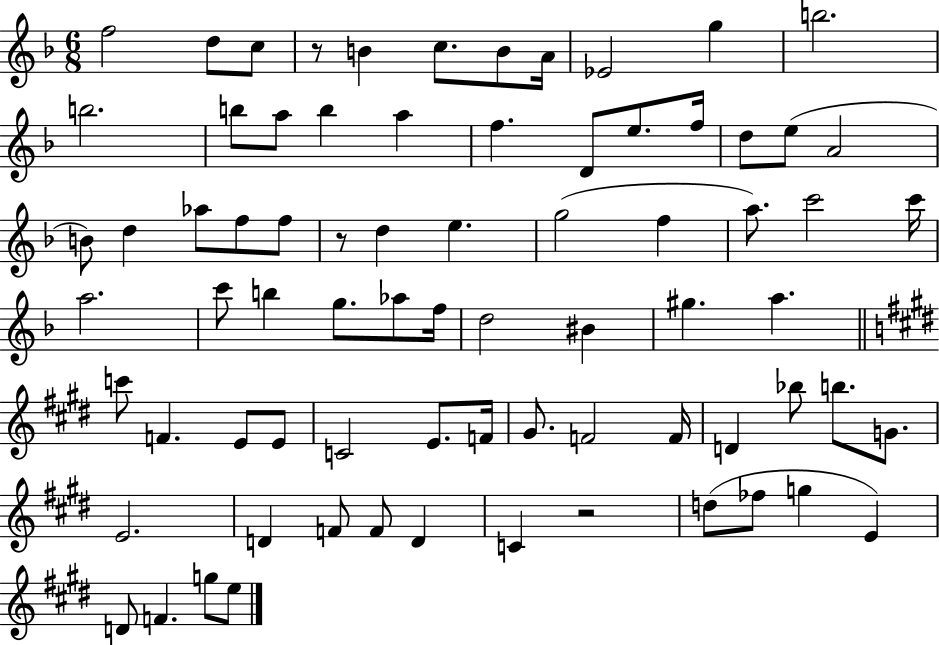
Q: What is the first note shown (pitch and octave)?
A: F5